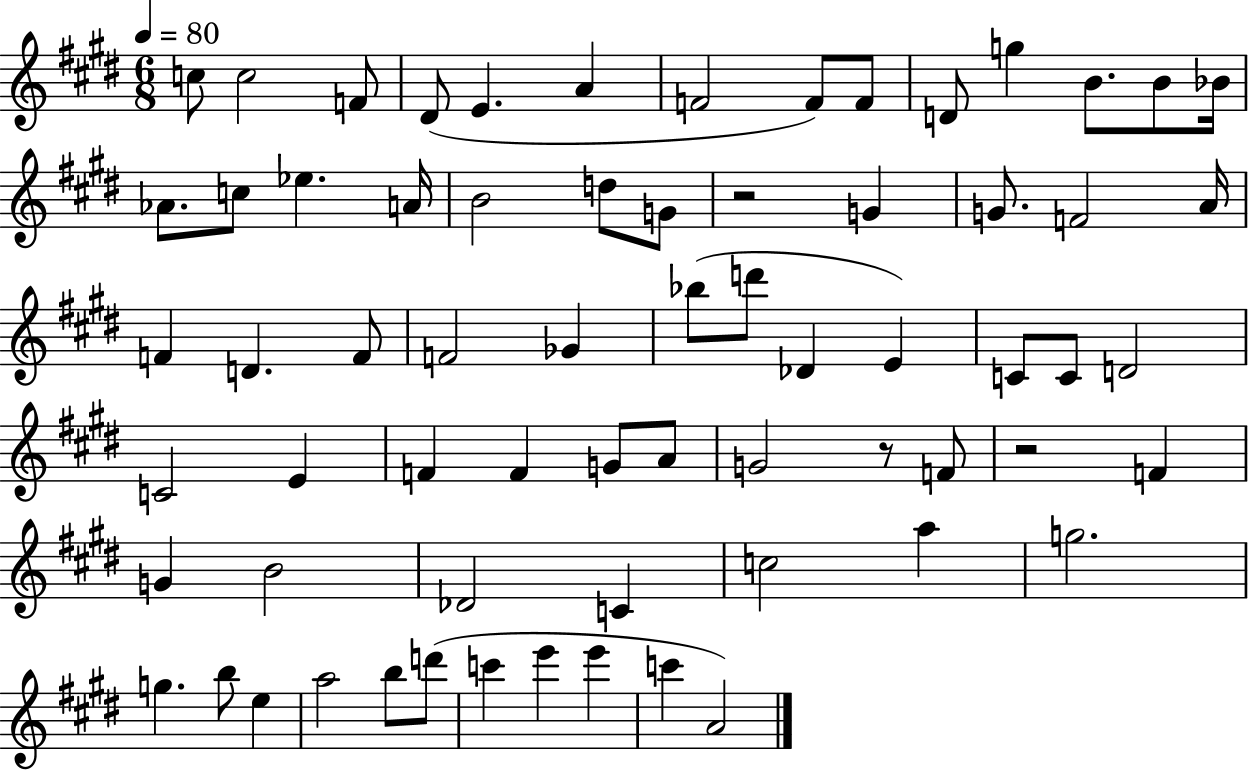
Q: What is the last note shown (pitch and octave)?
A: A4